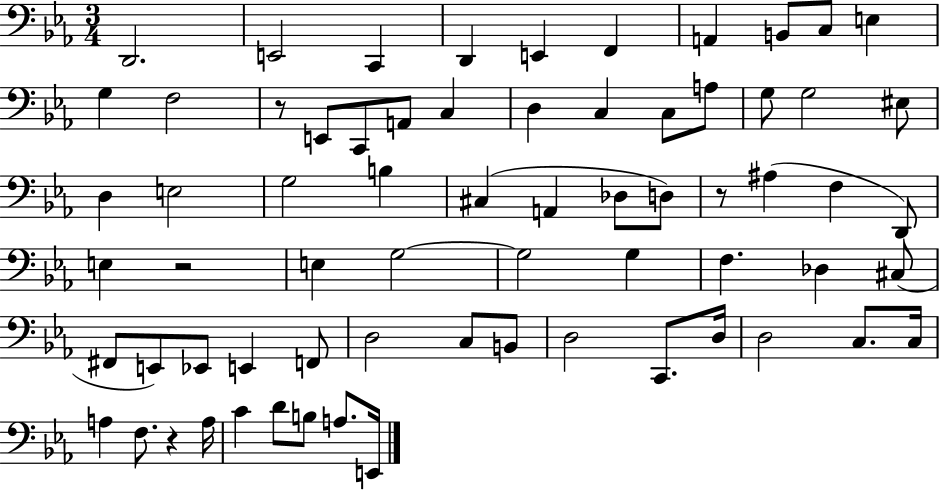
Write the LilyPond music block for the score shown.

{
  \clef bass
  \numericTimeSignature
  \time 3/4
  \key ees \major
  d,2. | e,2 c,4 | d,4 e,4 f,4 | a,4 b,8 c8 e4 | \break g4 f2 | r8 e,8 c,8 a,8 c4 | d4 c4 c8 a8 | g8 g2 eis8 | \break d4 e2 | g2 b4 | cis4( a,4 des8 d8) | r8 ais4( f4 d,8) | \break e4 r2 | e4 g2~ | g2 g4 | f4. des4 cis8( | \break fis,8 e,8) ees,8 e,4 f,8 | d2 c8 b,8 | d2 c,8. d16 | d2 c8. c16 | \break a4 f8. r4 a16 | c'4 d'8 b8 a8. e,16 | \bar "|."
}